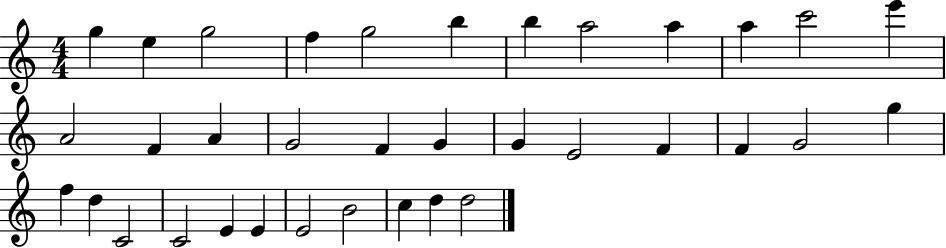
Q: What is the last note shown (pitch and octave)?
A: D5